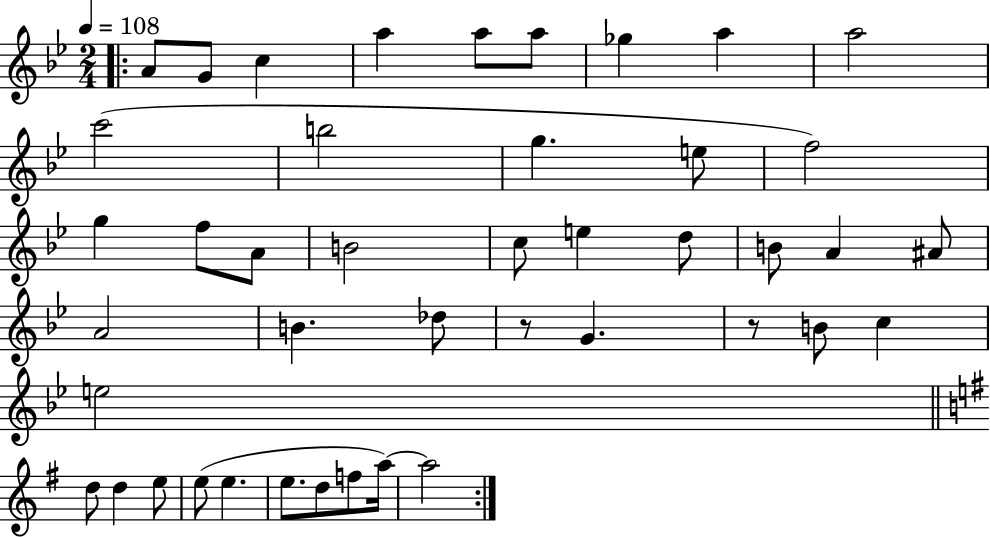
{
  \clef treble
  \numericTimeSignature
  \time 2/4
  \key bes \major
  \tempo 4 = 108
  \repeat volta 2 { \bar ".|:" a'8 g'8 c''4 | a''4 a''8 a''8 | ges''4 a''4 | a''2 | \break c'''2( | b''2 | g''4. e''8 | f''2) | \break g''4 f''8 a'8 | b'2 | c''8 e''4 d''8 | b'8 a'4 ais'8 | \break a'2 | b'4. des''8 | r8 g'4. | r8 b'8 c''4 | \break e''2 | \bar "||" \break \key g \major d''8 d''4 e''8 | e''8( e''4. | e''8. d''8 f''8 a''16~) | a''2 | \break }
}